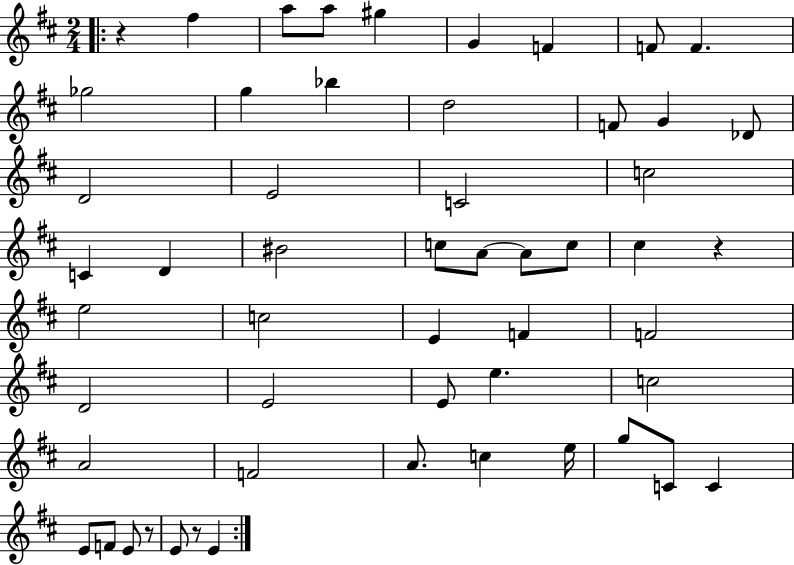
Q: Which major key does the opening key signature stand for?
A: D major